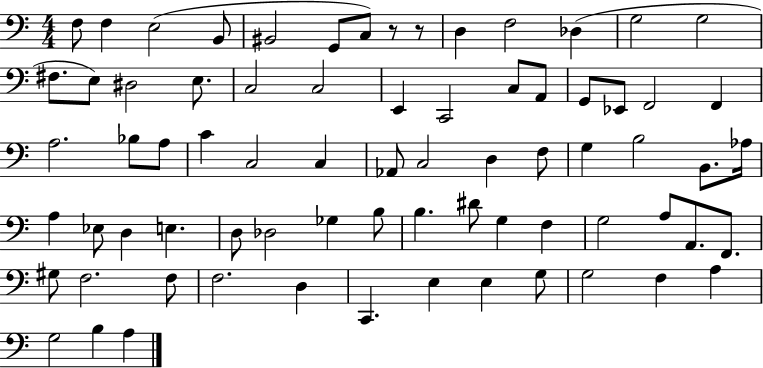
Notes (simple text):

F3/e F3/q E3/h B2/e B#2/h G2/e C3/e R/e R/e D3/q F3/h Db3/q G3/h G3/h F#3/e. E3/e D#3/h E3/e. C3/h C3/h E2/q C2/h C3/e A2/e G2/e Eb2/e F2/h F2/q A3/h. Bb3/e A3/e C4/q C3/h C3/q Ab2/e C3/h D3/q F3/e G3/q B3/h B2/e. Ab3/s A3/q Eb3/e D3/q E3/q. D3/e Db3/h Gb3/q B3/e B3/q. D#4/e G3/q F3/q G3/h A3/e A2/e. F2/e. G#3/e F3/h. F3/e F3/h. D3/q C2/q. E3/q E3/q G3/e G3/h F3/q A3/q G3/h B3/q A3/q